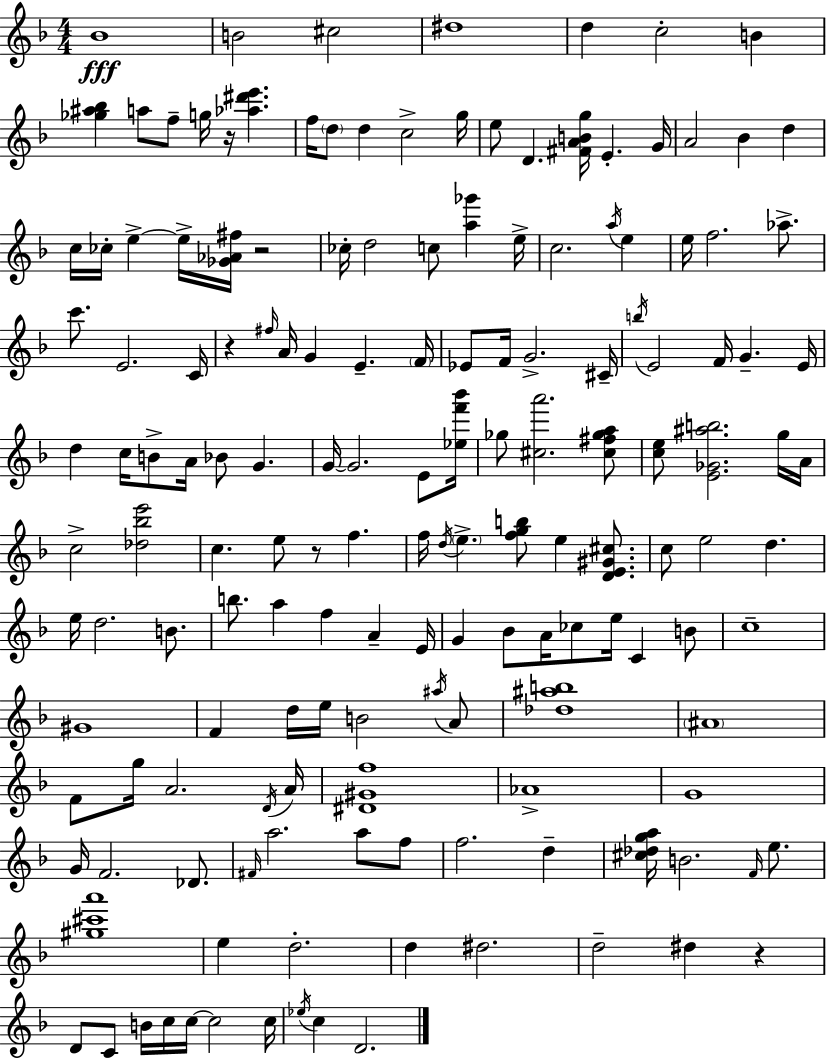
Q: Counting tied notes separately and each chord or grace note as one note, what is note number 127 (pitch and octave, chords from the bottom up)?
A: A5